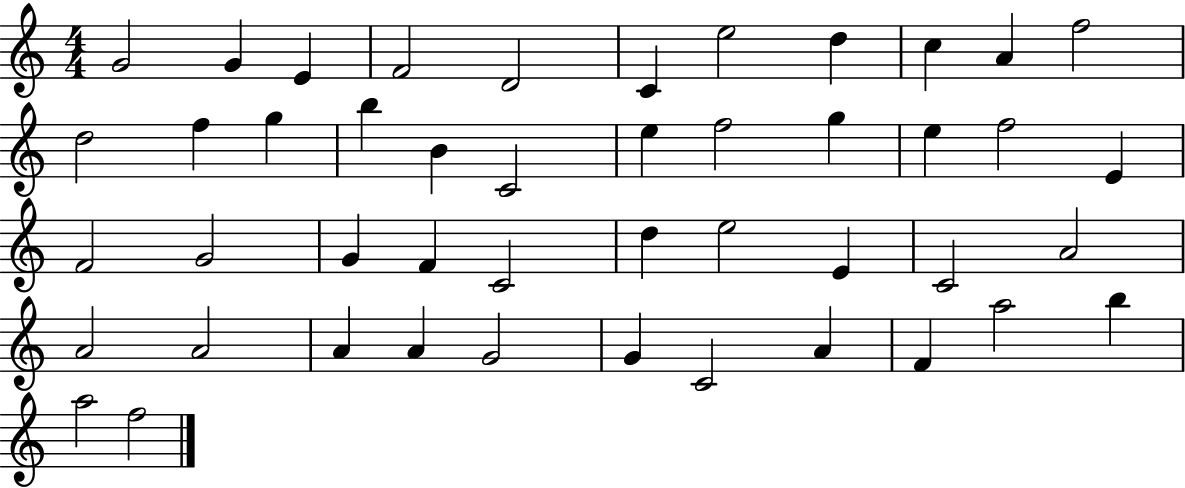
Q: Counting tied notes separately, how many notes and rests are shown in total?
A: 46